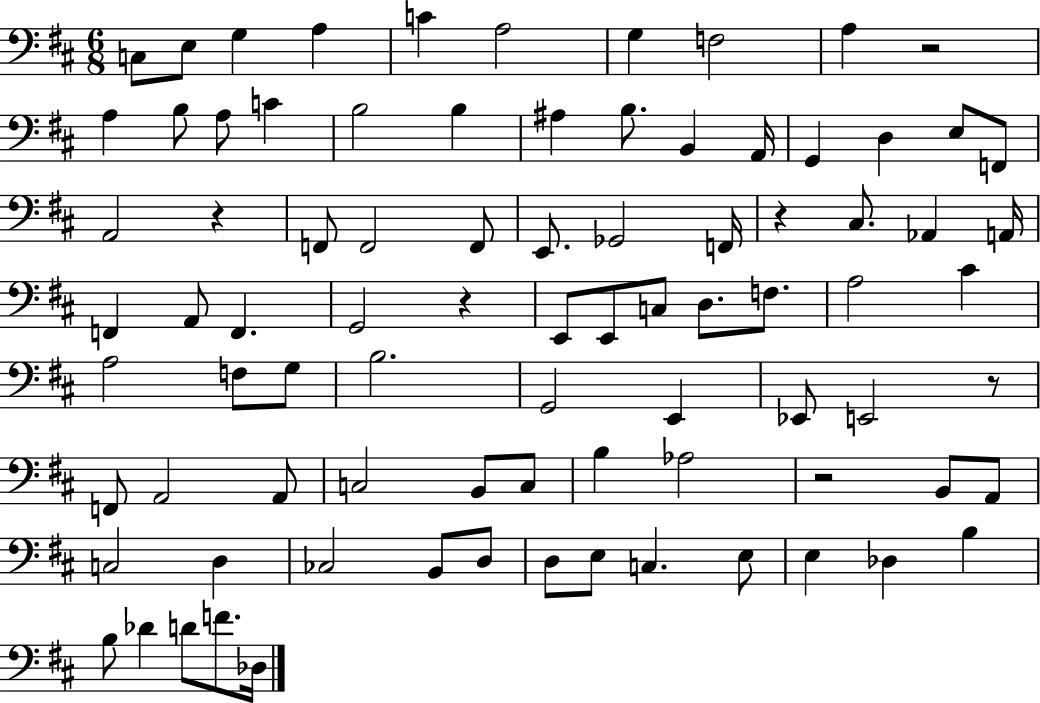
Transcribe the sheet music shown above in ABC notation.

X:1
T:
M:6/8
L:1/8
K:D clef=bass
=C, E, G,2 A,2 | =C2 A,4 | G,2 =F,4 | A,2 z4 |
A,2 B, A, =C2 | B,4 B,2 | ^A,2 B,3/2 B,,2 =A,,/2 | G,,2 D,2 E, =F,, |
A,,4 z2 | =F,, =F,,4 =F,, | E,,3/2 _G,,4 =F,,/2 | z2 C,3/2 _A,,2 =A,,/2 |
=F,,2 A,, =F,,3 | G,,4 z2 | E,, E,, =C, D,3/2 =F,3/2 | A,4 C2 |
A,4 =F, G, | B,6 | G,,4 E,,2 | _E,, =E,,4 z |
=F,, A,,4 A,, | =C,4 B,, =C, | B,2 _A,4 | z4 B,, A,, |
=C,4 D,2 | _C,4 B,, D, | D, E, =C,3 E, | E,2 _D,2 B,2 |
B, _D2 =D =F3/2 _D,/2 |]